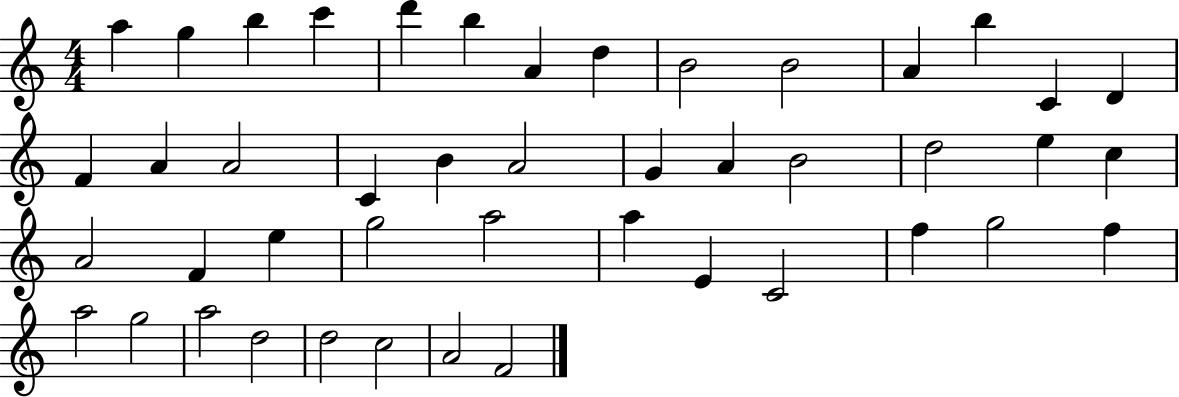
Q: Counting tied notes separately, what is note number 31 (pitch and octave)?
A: A5